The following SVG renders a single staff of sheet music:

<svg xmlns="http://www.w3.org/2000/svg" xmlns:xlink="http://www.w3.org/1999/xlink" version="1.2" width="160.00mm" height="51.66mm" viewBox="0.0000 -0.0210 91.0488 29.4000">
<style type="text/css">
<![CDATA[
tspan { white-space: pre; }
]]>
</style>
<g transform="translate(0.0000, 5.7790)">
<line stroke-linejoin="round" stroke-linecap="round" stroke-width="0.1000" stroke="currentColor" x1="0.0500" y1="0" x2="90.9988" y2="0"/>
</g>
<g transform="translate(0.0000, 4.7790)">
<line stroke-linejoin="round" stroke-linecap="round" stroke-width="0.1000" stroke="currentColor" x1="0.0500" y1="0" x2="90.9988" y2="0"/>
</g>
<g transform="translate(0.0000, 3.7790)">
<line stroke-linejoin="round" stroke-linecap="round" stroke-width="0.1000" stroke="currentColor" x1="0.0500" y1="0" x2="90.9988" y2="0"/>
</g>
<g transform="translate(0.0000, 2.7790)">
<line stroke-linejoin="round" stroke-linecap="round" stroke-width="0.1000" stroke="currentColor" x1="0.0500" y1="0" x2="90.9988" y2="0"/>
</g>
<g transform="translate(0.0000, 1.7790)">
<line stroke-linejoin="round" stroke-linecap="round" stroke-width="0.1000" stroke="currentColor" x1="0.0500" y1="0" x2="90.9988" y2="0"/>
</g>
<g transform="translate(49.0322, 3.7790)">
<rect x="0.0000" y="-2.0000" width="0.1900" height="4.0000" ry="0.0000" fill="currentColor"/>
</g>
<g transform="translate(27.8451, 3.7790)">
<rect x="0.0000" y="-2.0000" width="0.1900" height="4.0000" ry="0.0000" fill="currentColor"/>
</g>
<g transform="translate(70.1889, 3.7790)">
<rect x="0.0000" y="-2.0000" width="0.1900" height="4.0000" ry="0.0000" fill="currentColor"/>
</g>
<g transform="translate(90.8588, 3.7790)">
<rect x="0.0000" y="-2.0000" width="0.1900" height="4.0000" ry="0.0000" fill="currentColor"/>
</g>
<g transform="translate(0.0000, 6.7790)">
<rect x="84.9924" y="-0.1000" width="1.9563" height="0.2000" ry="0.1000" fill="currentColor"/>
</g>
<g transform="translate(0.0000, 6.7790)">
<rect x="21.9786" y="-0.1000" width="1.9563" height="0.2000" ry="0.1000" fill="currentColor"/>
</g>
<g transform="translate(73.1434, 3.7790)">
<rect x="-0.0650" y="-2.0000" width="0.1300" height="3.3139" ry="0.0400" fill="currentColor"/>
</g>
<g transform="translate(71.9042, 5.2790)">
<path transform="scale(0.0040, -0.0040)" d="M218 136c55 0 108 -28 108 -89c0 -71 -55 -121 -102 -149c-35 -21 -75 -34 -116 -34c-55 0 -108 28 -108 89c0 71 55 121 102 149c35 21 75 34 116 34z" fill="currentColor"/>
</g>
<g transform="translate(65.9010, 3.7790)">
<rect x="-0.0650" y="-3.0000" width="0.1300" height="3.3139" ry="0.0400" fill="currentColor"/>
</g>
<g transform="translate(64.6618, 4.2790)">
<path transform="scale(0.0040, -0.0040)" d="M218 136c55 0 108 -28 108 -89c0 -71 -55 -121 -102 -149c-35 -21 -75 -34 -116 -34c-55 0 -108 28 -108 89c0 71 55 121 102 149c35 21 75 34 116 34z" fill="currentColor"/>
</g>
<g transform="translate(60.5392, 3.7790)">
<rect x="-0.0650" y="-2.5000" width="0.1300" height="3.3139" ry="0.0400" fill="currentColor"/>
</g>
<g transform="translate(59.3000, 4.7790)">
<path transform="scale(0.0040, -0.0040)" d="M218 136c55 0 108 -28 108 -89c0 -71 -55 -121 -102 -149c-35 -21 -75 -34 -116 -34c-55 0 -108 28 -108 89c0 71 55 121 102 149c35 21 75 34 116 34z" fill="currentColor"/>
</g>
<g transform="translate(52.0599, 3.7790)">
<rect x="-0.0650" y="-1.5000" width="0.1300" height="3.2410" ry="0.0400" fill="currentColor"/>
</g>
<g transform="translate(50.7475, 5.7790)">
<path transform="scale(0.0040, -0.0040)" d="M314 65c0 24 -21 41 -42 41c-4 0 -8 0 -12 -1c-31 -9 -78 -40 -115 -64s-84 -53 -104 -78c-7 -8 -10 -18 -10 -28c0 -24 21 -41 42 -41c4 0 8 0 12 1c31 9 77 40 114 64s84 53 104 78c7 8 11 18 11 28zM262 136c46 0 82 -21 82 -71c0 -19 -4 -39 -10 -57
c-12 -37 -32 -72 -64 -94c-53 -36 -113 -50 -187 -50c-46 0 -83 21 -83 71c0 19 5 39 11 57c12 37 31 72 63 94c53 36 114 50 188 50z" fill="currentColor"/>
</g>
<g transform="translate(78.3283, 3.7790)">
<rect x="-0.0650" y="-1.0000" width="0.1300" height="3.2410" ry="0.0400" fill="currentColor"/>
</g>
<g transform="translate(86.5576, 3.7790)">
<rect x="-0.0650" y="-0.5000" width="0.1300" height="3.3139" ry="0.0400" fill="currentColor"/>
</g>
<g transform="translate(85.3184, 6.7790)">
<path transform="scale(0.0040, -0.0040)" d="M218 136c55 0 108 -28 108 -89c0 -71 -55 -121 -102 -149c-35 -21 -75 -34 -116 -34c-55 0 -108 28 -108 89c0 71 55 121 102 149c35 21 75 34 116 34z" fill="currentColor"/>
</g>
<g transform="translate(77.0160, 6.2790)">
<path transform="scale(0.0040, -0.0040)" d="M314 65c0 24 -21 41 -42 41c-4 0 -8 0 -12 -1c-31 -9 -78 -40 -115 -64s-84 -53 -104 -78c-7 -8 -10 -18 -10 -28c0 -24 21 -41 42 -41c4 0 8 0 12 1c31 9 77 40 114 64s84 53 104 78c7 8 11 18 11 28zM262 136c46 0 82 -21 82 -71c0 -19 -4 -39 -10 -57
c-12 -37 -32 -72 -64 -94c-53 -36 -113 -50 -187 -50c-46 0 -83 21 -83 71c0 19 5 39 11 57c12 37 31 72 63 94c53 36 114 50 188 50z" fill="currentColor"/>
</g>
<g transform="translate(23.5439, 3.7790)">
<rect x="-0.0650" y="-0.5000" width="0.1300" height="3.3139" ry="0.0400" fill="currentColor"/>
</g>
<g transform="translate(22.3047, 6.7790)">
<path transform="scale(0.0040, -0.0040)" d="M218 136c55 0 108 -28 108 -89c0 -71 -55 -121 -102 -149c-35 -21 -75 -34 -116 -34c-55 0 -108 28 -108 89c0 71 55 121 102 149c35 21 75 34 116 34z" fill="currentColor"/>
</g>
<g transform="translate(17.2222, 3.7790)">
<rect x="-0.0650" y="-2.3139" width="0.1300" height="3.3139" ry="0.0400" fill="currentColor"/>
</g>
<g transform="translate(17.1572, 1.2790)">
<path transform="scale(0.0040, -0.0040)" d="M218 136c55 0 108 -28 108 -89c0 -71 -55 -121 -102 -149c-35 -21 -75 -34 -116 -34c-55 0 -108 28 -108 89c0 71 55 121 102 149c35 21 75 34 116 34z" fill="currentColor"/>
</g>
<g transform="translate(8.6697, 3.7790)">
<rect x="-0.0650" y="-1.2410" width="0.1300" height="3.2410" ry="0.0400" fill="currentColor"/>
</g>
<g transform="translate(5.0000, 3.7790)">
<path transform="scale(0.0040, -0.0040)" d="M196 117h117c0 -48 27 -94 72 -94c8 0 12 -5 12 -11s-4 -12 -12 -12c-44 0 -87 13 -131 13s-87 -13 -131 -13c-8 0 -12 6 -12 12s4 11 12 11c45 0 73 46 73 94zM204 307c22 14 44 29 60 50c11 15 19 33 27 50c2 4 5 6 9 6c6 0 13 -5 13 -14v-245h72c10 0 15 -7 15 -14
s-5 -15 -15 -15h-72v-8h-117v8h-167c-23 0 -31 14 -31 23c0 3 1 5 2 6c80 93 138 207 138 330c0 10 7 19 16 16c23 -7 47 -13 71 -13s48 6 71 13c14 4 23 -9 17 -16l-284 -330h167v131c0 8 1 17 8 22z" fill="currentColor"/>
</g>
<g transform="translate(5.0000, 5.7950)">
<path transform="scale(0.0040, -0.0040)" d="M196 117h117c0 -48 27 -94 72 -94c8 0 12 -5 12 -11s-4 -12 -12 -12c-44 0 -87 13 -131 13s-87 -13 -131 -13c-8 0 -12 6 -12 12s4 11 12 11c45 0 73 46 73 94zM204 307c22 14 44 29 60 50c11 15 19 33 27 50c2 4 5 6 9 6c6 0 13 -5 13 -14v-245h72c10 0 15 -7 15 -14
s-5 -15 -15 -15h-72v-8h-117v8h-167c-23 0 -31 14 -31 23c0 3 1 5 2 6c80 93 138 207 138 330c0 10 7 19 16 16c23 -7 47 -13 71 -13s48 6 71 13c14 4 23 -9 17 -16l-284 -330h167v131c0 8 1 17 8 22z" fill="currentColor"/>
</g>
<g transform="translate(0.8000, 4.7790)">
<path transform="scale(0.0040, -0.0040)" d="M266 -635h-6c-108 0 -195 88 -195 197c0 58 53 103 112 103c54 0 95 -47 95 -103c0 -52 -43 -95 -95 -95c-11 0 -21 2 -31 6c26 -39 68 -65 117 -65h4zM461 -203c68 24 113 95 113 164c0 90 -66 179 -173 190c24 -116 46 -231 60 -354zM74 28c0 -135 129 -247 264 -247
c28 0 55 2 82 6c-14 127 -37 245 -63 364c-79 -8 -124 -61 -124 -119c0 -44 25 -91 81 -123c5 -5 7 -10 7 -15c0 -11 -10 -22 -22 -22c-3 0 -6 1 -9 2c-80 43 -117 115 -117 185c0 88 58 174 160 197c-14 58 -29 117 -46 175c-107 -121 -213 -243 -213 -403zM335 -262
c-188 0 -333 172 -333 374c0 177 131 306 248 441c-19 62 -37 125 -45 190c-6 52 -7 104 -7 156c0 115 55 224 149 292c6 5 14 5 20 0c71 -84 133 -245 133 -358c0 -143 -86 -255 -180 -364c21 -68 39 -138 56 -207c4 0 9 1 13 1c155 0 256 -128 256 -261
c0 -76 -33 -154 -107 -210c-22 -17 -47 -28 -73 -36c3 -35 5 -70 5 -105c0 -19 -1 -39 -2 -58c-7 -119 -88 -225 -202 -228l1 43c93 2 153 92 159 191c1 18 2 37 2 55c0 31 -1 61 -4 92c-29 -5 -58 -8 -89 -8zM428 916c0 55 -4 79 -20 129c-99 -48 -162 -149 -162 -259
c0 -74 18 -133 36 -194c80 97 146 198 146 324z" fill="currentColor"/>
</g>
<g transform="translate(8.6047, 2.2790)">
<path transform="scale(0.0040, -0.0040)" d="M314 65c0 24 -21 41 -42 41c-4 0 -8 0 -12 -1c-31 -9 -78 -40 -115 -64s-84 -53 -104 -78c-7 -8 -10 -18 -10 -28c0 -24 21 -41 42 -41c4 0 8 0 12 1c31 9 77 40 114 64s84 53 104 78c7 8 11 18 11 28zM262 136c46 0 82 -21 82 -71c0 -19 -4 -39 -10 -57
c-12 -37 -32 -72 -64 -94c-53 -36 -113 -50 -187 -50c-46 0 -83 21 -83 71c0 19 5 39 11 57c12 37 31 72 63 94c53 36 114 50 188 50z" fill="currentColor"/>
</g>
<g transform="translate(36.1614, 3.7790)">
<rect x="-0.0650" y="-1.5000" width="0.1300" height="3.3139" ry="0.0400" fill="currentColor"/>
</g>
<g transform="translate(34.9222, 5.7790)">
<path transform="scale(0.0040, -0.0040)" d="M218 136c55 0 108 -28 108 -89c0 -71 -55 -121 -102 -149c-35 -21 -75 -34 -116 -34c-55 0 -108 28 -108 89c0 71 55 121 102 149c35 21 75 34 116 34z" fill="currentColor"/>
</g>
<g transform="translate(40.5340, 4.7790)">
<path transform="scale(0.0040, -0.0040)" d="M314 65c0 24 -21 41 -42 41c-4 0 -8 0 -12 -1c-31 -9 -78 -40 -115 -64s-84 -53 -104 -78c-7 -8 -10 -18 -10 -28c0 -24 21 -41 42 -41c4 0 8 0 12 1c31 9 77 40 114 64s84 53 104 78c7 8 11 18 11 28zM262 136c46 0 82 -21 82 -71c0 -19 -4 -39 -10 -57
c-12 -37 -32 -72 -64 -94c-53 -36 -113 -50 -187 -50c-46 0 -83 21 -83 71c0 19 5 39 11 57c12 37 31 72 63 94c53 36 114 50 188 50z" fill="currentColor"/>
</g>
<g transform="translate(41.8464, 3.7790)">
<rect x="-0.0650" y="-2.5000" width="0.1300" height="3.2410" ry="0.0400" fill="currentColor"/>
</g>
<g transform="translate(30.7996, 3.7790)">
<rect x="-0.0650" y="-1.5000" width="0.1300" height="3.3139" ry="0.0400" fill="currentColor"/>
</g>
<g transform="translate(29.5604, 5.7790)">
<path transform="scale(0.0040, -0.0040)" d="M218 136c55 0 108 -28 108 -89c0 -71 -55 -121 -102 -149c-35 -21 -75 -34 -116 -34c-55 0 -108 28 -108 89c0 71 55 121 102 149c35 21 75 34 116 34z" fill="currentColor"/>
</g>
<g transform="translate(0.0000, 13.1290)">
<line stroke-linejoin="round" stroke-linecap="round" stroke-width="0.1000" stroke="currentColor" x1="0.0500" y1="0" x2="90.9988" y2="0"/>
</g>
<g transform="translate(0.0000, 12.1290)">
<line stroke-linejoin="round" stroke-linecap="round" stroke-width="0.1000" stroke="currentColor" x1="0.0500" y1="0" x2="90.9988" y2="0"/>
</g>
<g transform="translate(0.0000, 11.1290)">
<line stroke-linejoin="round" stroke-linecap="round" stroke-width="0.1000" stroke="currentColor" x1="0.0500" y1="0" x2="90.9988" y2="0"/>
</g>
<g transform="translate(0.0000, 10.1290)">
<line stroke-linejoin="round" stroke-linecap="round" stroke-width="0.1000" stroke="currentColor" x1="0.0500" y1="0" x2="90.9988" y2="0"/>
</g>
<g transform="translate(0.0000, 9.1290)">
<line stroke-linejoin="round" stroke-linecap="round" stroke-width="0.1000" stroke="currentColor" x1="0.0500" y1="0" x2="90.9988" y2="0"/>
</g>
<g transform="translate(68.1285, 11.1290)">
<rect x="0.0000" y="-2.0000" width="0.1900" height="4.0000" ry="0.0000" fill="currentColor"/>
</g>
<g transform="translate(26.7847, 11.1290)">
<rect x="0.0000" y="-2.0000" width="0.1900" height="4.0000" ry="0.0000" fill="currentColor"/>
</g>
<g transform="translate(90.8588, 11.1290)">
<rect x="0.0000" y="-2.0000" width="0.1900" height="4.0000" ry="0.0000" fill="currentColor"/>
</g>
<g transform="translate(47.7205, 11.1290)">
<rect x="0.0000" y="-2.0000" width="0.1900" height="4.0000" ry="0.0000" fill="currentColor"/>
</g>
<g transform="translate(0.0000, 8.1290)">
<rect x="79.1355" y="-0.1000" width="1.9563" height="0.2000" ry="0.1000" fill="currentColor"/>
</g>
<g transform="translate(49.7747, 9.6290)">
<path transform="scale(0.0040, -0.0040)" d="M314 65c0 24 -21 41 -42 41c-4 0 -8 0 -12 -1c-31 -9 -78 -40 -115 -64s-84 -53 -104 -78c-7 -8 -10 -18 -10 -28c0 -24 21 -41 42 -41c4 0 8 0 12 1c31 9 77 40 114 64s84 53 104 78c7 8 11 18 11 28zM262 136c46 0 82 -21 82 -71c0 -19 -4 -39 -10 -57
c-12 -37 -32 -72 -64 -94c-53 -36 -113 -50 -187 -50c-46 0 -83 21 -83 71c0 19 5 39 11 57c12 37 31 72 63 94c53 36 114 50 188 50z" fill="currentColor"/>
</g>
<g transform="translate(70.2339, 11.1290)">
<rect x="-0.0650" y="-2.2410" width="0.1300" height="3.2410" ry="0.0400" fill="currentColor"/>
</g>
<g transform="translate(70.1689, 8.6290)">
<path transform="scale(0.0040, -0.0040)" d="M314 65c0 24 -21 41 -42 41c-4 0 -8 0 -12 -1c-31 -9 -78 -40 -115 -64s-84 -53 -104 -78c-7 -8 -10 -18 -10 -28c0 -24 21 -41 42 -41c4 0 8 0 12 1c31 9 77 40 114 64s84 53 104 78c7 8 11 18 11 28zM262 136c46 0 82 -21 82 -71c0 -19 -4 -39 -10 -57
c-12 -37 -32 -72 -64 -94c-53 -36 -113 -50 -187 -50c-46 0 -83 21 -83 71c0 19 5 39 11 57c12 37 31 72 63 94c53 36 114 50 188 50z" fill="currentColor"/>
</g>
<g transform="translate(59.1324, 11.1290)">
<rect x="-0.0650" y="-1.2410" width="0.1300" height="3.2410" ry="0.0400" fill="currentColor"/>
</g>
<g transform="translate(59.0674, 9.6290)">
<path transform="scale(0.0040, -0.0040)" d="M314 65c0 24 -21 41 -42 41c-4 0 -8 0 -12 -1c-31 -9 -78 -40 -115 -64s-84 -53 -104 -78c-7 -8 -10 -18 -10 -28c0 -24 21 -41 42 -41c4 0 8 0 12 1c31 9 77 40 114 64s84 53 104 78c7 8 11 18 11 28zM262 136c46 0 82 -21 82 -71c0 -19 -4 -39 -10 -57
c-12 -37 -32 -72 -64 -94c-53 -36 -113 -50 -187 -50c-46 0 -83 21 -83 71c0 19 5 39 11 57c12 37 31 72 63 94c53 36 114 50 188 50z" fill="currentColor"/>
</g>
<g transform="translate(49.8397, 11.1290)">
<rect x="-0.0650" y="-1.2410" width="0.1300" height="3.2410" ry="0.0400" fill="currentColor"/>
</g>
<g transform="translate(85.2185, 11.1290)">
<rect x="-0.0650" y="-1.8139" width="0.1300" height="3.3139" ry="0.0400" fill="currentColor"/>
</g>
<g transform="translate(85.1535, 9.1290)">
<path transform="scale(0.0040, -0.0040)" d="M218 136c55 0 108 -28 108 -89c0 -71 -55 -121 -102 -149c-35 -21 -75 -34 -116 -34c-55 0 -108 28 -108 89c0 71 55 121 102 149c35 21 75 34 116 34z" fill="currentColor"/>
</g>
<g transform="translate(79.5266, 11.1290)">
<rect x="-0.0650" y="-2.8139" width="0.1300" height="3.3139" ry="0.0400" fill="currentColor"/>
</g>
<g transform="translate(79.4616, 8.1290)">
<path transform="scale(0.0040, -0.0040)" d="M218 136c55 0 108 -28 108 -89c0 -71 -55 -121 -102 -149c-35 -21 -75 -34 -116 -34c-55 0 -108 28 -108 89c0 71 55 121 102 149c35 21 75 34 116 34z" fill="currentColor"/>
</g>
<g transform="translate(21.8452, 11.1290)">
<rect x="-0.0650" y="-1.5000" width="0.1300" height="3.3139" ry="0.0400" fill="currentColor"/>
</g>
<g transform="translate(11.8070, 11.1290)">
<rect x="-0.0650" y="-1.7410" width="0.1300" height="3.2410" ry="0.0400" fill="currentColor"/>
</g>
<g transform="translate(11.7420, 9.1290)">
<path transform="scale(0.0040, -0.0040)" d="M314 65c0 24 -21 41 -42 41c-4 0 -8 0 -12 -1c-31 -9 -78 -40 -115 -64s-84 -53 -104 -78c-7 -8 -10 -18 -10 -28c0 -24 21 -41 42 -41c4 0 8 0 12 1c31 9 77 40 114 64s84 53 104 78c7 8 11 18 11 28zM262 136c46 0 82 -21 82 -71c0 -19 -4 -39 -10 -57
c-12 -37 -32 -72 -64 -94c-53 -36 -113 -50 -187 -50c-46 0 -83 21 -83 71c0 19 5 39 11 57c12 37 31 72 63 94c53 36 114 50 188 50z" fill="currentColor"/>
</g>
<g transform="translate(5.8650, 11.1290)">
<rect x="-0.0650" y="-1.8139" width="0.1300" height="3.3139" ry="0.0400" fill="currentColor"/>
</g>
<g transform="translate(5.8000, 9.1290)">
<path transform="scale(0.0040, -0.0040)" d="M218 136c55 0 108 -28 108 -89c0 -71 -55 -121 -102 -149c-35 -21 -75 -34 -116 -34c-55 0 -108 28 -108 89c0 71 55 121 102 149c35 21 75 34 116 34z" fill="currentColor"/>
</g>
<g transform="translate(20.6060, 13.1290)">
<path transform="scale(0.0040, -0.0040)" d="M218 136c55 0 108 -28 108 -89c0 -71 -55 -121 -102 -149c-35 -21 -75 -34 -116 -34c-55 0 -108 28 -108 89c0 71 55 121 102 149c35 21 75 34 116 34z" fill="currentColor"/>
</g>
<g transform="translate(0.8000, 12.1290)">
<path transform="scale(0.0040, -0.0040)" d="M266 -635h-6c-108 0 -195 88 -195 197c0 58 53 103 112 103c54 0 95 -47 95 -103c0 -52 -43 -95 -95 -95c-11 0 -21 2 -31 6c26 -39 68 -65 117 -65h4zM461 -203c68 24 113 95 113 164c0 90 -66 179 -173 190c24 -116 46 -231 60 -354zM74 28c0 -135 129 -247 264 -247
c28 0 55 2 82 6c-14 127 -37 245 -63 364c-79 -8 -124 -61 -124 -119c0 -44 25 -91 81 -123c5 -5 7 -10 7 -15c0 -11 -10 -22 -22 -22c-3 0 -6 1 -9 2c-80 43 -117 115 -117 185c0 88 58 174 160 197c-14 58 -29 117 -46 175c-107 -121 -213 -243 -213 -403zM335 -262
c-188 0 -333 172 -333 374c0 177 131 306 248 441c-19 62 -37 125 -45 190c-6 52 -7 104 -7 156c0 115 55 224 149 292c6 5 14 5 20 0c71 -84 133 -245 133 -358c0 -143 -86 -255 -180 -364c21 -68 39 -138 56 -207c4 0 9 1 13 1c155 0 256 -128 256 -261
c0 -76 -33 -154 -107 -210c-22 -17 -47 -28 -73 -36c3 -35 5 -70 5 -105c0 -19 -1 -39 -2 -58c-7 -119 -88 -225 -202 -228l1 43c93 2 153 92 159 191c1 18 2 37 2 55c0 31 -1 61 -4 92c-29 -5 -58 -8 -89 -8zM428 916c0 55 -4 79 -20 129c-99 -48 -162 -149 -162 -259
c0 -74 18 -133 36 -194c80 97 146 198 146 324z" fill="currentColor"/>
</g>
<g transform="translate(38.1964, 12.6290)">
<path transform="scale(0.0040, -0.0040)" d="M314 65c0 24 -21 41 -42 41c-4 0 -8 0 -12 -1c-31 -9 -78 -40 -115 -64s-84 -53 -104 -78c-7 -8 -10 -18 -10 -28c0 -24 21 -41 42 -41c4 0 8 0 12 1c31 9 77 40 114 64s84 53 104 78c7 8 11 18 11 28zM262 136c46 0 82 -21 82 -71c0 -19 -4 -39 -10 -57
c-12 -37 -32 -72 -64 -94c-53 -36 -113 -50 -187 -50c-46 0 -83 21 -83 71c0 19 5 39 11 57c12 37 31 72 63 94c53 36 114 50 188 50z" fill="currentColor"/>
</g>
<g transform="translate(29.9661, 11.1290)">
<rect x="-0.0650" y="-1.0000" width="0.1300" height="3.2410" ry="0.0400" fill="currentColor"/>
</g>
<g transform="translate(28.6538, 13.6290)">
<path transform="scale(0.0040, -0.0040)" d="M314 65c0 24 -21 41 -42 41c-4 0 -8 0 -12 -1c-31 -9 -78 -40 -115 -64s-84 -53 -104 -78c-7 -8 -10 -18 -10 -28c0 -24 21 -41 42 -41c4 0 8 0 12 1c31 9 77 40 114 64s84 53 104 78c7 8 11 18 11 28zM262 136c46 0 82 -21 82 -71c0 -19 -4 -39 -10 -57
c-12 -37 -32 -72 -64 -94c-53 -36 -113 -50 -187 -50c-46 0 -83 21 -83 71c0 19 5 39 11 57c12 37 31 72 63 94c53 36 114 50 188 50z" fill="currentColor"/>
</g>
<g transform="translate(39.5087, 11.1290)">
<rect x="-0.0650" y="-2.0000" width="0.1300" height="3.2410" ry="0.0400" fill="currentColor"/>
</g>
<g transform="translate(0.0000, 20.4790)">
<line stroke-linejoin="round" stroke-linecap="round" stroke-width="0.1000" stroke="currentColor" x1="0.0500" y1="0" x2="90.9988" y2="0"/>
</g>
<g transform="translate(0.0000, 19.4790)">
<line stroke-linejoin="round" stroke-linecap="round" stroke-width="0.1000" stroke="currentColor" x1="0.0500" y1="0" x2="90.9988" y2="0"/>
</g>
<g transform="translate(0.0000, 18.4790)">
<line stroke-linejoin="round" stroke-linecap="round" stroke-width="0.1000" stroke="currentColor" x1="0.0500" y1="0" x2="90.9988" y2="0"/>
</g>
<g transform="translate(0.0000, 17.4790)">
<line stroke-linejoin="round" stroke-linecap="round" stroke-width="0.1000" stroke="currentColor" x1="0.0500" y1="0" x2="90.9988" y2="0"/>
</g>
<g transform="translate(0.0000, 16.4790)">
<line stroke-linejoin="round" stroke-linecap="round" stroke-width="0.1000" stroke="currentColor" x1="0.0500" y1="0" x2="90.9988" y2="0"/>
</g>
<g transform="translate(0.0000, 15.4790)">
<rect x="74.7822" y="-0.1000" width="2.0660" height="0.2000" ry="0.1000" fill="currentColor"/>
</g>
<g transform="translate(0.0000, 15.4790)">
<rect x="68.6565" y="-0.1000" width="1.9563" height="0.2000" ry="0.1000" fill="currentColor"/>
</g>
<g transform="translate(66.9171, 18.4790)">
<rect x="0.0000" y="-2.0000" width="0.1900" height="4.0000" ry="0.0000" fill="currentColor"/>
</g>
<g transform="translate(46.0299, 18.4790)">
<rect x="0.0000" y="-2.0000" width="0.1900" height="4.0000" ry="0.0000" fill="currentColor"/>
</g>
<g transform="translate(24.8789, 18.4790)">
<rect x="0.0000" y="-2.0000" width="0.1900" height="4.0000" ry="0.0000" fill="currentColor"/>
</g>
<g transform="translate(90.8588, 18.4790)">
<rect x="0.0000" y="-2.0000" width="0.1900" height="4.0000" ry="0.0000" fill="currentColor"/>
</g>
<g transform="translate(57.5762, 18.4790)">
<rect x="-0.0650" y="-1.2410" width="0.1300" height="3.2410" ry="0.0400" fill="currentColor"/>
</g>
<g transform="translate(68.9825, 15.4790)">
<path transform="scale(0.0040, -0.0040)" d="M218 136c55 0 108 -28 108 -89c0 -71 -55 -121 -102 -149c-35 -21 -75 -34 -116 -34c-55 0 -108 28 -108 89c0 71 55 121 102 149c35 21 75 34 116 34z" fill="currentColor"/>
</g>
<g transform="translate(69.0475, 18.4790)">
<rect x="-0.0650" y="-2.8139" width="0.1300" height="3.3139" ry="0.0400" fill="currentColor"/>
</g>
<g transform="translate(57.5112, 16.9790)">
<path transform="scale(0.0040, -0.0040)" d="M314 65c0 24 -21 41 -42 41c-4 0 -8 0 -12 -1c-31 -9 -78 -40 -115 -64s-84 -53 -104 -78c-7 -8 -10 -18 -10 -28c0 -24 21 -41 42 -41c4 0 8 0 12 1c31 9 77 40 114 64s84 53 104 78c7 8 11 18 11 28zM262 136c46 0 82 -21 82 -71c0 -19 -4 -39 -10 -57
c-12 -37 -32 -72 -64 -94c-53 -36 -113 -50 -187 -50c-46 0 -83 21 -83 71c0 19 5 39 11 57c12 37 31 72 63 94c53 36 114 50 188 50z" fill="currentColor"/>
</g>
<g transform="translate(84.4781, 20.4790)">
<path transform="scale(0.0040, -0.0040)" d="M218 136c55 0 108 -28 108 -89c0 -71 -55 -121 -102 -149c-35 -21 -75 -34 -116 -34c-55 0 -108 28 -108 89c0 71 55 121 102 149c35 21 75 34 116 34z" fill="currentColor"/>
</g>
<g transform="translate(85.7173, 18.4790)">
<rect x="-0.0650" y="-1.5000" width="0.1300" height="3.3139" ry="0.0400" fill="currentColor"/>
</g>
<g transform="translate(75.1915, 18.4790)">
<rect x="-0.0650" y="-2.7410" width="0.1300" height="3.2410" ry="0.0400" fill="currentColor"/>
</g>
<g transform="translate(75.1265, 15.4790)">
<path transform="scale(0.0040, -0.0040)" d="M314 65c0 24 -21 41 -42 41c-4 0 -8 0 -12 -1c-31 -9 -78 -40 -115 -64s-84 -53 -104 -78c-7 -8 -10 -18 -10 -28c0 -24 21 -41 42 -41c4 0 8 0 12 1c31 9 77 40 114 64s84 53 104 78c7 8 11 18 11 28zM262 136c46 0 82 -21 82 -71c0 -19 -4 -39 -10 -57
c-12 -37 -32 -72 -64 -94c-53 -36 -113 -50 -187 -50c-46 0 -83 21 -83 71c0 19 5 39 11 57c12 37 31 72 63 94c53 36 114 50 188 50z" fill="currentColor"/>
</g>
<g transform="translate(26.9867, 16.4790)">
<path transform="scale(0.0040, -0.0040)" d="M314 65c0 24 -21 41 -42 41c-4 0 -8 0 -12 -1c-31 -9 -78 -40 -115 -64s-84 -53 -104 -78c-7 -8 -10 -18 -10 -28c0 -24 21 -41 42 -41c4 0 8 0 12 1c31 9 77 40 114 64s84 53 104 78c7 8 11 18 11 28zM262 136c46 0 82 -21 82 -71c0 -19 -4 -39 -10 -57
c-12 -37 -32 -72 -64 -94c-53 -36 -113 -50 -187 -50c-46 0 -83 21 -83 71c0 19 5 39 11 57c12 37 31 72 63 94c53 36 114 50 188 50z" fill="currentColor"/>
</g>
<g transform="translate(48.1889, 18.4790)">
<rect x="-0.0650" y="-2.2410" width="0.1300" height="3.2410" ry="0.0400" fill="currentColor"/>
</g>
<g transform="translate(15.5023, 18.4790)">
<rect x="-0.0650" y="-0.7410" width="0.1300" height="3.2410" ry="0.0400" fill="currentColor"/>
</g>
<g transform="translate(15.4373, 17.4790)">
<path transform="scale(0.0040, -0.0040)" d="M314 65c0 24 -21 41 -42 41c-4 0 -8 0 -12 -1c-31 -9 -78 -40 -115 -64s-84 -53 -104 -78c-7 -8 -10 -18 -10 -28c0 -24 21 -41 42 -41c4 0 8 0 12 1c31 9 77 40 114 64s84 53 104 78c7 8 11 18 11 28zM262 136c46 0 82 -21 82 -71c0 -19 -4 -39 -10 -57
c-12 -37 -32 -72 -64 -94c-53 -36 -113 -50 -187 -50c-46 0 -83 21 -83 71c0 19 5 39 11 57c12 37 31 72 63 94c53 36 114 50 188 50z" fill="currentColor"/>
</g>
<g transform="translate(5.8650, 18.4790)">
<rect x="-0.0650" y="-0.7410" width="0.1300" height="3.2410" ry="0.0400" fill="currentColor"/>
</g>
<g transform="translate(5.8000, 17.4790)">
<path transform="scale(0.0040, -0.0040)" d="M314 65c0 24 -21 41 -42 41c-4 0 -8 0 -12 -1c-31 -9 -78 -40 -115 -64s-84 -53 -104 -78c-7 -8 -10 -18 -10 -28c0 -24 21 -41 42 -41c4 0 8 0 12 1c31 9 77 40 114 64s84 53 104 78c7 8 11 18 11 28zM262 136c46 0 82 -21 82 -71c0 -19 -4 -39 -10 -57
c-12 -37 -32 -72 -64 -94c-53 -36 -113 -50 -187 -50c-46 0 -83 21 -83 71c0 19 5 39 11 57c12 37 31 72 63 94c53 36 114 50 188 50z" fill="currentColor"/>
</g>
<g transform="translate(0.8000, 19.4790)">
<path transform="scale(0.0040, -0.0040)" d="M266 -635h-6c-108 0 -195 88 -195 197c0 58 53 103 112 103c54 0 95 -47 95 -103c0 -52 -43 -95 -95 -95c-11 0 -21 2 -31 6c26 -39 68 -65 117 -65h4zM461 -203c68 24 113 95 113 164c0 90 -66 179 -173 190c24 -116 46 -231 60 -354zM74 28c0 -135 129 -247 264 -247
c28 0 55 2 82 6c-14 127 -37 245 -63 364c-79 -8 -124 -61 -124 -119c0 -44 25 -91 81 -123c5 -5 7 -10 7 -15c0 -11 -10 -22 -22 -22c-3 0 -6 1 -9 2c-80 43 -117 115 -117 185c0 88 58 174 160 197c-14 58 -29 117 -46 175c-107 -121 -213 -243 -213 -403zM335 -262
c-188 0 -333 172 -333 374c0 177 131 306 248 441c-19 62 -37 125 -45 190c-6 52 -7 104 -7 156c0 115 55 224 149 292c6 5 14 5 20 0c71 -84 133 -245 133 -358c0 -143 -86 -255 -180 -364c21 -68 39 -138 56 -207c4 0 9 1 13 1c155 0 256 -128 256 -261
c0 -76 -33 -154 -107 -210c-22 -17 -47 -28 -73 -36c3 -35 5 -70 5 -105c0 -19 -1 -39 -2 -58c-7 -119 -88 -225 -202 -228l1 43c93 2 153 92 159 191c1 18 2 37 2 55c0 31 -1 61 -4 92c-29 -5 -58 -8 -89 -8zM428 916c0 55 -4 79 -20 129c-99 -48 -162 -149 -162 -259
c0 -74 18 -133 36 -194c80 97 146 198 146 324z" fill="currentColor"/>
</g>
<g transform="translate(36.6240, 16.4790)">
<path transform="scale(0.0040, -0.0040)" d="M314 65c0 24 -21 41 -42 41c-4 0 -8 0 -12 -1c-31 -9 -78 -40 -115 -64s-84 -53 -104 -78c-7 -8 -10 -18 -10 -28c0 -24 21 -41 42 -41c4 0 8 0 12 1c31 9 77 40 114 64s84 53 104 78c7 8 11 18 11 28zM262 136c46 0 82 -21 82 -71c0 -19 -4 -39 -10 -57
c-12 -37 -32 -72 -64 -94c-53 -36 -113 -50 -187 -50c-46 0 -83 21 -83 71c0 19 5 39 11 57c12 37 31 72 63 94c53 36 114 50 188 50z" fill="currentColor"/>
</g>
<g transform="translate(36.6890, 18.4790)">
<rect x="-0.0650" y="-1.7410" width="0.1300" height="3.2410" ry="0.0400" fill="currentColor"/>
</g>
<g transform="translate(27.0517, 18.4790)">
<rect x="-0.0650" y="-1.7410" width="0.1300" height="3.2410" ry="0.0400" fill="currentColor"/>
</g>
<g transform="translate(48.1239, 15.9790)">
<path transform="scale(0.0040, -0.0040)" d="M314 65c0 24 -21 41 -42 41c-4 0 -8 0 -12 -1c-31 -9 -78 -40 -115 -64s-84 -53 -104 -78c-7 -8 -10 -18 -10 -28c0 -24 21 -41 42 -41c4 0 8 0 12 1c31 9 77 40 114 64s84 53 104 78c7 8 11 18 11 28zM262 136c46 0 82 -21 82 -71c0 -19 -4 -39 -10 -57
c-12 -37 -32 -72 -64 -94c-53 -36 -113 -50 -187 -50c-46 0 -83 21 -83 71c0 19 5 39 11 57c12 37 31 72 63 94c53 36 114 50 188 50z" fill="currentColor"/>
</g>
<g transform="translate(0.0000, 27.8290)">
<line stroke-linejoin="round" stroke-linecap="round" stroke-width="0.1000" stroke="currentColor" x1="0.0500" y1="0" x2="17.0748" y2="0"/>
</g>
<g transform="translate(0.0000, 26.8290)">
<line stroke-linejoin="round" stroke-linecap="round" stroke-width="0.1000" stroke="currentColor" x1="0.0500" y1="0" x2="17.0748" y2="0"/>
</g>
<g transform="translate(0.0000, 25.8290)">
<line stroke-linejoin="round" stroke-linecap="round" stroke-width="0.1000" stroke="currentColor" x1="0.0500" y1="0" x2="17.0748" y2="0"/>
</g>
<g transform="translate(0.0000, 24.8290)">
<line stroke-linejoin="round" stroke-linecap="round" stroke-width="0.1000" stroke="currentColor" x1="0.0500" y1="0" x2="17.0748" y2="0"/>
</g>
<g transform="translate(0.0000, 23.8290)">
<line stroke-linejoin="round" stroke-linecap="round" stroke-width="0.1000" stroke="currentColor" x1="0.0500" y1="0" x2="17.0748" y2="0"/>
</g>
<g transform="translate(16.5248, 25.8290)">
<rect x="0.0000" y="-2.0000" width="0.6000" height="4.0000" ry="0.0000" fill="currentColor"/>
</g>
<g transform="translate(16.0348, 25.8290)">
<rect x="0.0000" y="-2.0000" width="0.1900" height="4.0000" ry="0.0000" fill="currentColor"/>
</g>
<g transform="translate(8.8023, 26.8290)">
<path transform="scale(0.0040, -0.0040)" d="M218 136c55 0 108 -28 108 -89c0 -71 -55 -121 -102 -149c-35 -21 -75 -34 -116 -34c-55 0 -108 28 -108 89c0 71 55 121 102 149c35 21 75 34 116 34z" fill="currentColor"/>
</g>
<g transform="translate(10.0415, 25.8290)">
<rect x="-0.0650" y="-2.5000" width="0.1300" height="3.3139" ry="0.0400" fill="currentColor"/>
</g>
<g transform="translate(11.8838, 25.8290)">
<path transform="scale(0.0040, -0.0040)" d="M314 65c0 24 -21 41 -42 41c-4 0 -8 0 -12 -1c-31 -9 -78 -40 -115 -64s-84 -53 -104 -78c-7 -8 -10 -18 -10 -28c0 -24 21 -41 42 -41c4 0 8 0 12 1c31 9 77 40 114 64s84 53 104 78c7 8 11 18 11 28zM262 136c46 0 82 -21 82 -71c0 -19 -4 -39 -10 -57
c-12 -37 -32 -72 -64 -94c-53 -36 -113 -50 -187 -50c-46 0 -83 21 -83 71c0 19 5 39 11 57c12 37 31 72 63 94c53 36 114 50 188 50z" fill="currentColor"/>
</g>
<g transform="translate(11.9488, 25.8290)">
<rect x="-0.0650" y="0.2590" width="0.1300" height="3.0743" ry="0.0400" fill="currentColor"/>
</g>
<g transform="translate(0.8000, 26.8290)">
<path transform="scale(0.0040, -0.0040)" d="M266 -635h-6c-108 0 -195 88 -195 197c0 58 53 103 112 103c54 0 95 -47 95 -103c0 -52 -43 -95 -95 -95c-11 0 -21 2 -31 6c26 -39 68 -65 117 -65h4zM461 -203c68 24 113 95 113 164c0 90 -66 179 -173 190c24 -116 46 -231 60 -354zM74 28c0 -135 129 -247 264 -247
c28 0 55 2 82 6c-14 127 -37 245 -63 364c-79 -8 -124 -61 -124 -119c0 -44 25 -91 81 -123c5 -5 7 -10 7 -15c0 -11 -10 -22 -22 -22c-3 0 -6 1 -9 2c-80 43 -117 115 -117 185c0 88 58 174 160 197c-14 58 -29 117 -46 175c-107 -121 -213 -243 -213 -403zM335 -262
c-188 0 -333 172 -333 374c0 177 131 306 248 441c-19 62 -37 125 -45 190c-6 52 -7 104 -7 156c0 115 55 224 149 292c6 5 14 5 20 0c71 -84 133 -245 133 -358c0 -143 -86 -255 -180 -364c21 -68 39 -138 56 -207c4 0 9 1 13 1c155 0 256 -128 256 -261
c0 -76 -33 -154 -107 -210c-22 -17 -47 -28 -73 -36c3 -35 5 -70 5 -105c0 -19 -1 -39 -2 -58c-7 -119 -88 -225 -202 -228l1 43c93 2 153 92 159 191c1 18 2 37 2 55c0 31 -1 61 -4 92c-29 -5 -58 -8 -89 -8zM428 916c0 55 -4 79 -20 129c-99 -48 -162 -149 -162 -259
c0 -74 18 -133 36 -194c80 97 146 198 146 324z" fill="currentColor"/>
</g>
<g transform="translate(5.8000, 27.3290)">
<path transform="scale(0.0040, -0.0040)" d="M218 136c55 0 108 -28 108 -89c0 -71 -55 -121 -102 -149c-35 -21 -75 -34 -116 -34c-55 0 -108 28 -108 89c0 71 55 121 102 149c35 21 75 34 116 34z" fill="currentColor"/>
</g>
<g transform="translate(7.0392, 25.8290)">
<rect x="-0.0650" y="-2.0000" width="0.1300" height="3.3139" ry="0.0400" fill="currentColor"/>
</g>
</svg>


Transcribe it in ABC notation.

X:1
T:
M:4/4
L:1/8
K:C
e4 g2 C2 | E2 E2 G4 | E4 G2 A2 | F2 D4 C2 |
f2 f4 E2 | D4 F4 | e4 e4 | g4 a2 f2 |
d4 d4 | f4 f4 | g4 e4 | a2 a4 E2 |
F2 G2 B4 |]